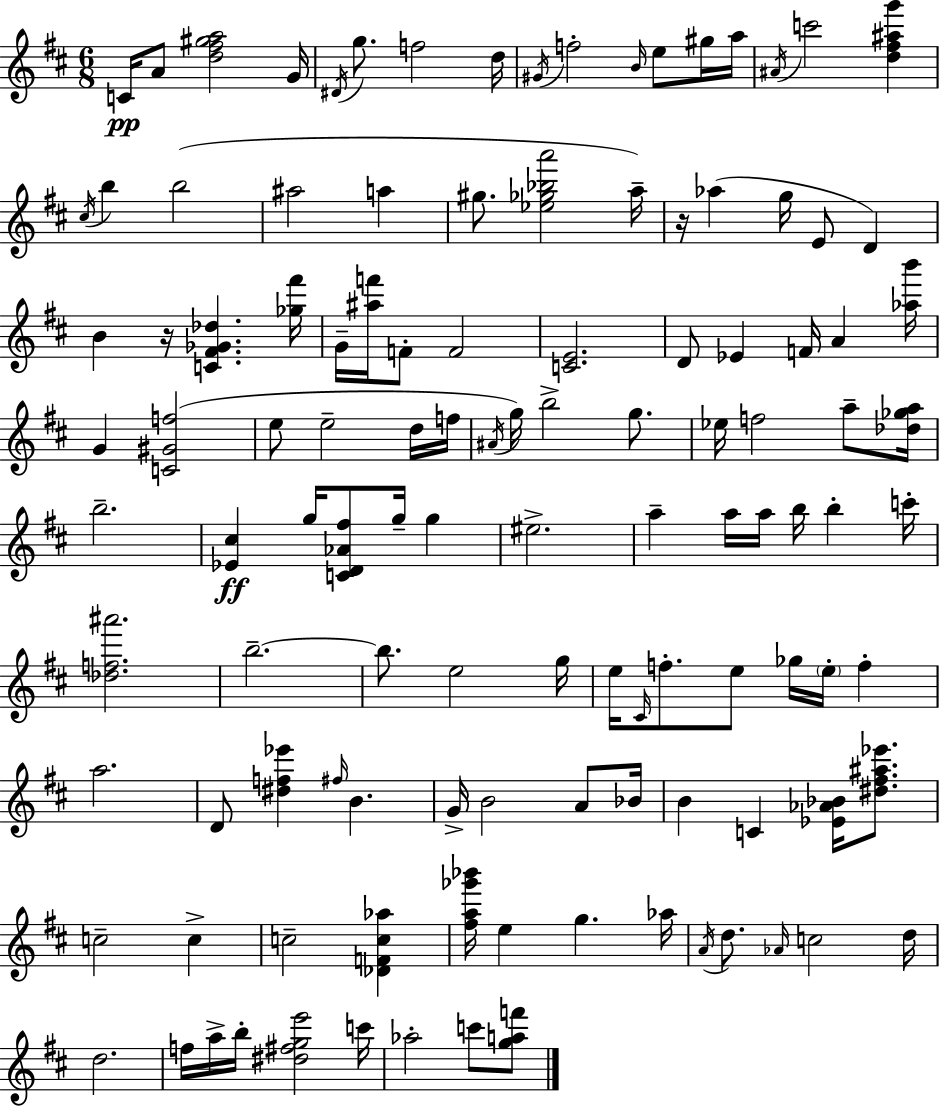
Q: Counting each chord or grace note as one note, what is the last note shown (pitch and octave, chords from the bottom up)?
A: [G5,A5,F6]